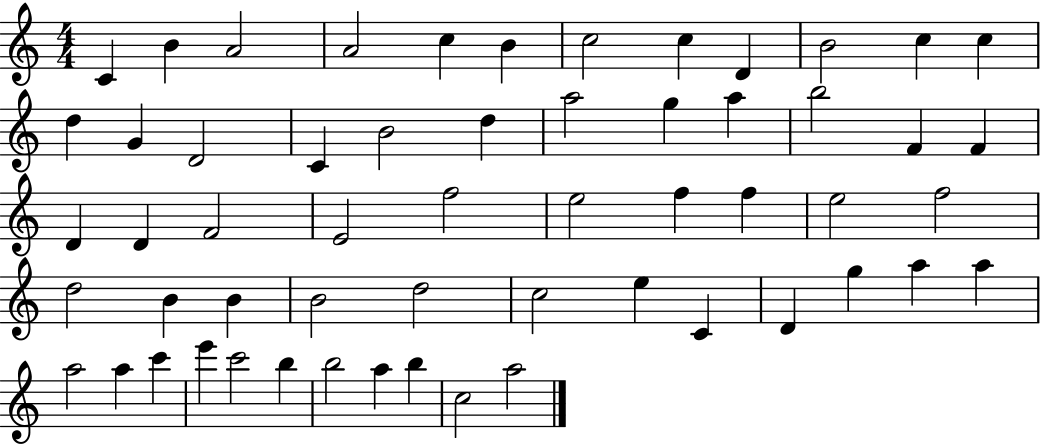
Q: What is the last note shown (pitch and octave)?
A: A5